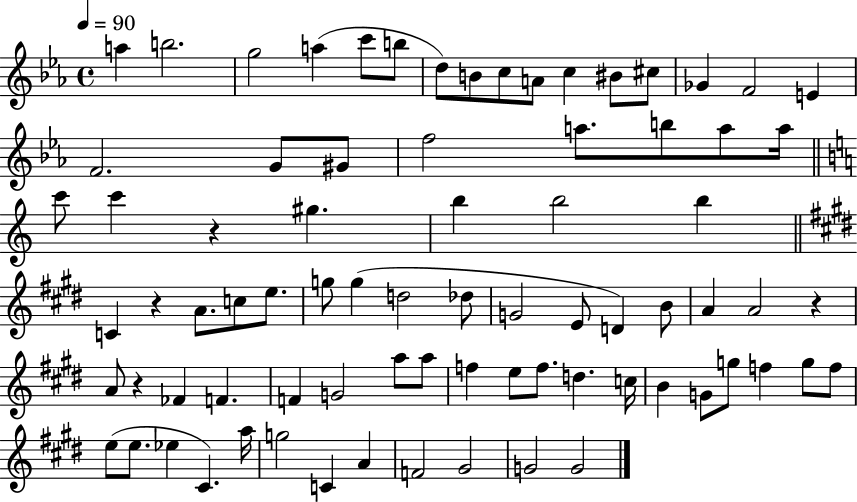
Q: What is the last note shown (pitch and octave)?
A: G4